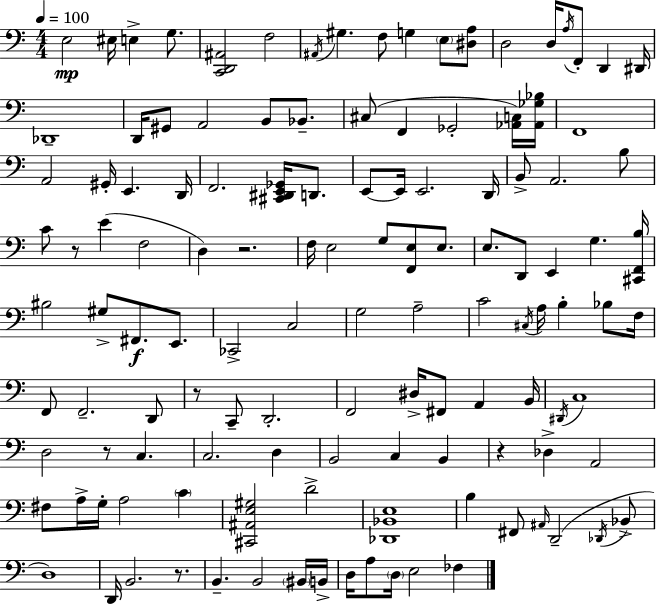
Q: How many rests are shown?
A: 6